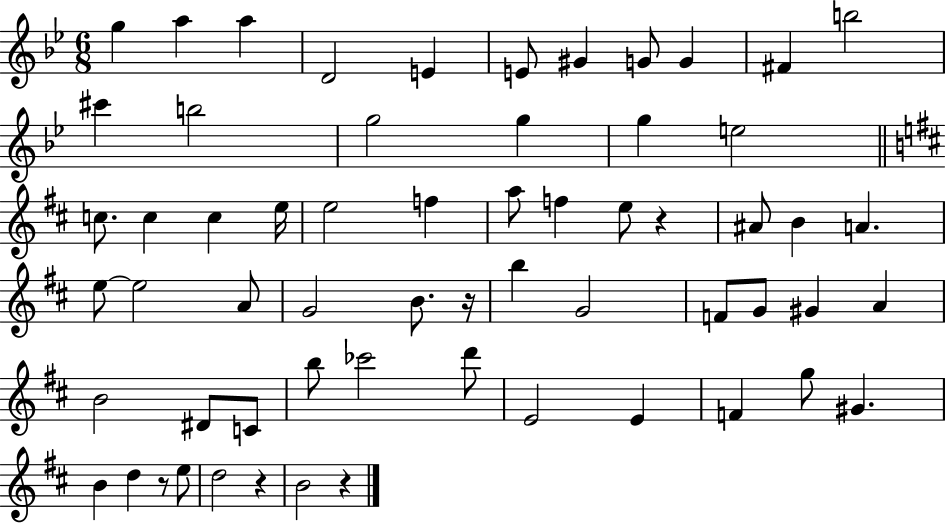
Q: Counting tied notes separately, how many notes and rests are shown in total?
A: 61